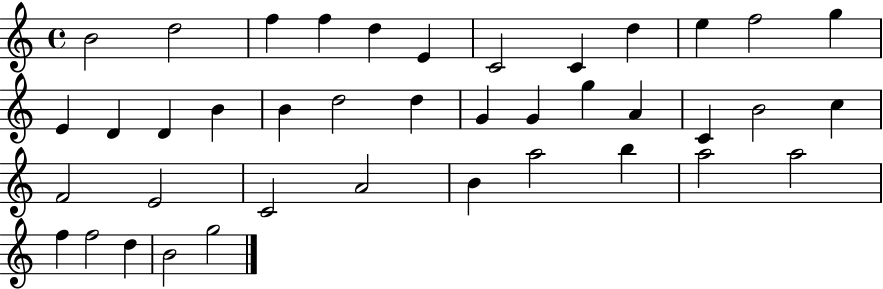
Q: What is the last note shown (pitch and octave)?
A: G5